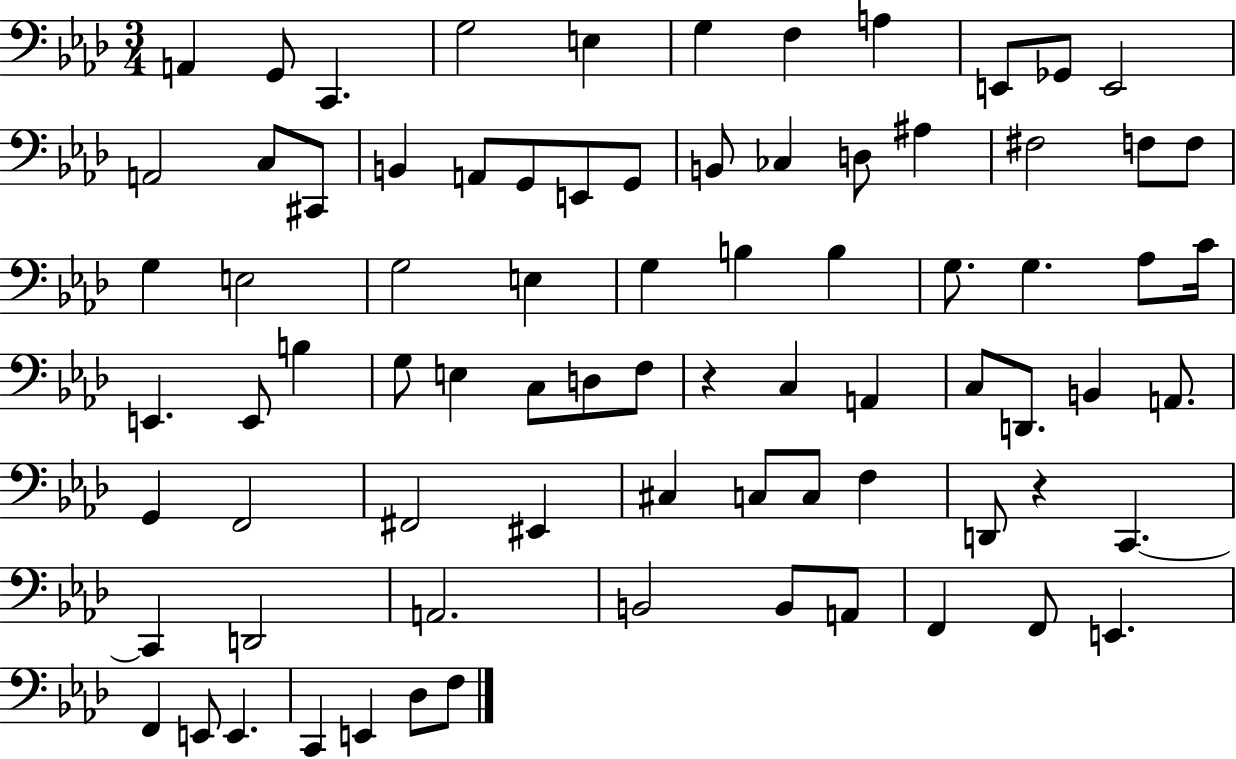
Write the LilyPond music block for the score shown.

{
  \clef bass
  \numericTimeSignature
  \time 3/4
  \key aes \major
  a,4 g,8 c,4. | g2 e4 | g4 f4 a4 | e,8 ges,8 e,2 | \break a,2 c8 cis,8 | b,4 a,8 g,8 e,8 g,8 | b,8 ces4 d8 ais4 | fis2 f8 f8 | \break g4 e2 | g2 e4 | g4 b4 b4 | g8. g4. aes8 c'16 | \break e,4. e,8 b4 | g8 e4 c8 d8 f8 | r4 c4 a,4 | c8 d,8. b,4 a,8. | \break g,4 f,2 | fis,2 eis,4 | cis4 c8 c8 f4 | d,8 r4 c,4.~ | \break c,4 d,2 | a,2. | b,2 b,8 a,8 | f,4 f,8 e,4. | \break f,4 e,8 e,4. | c,4 e,4 des8 f8 | \bar "|."
}